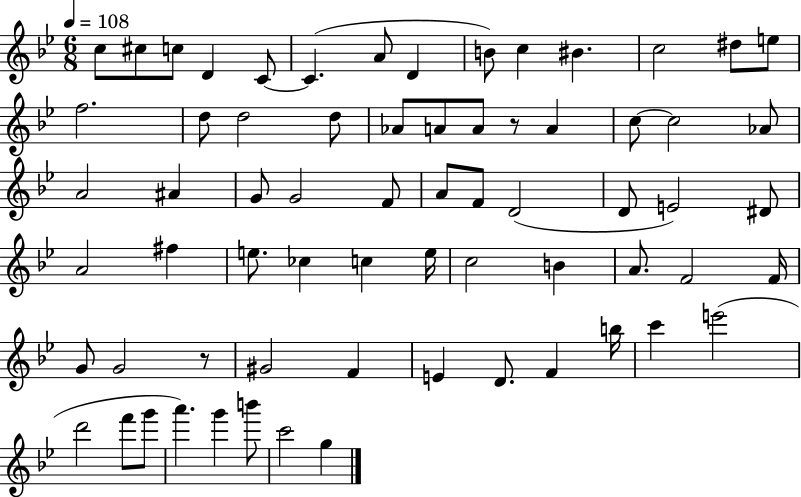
C5/e C#5/e C5/e D4/q C4/e C4/q. A4/e D4/q B4/e C5/q B#4/q. C5/h D#5/e E5/e F5/h. D5/e D5/h D5/e Ab4/e A4/e A4/e R/e A4/q C5/e C5/h Ab4/e A4/h A#4/q G4/e G4/h F4/e A4/e F4/e D4/h D4/e E4/h D#4/e A4/h F#5/q E5/e. Cb5/q C5/q E5/s C5/h B4/q A4/e. F4/h F4/s G4/e G4/h R/e G#4/h F4/q E4/q D4/e. F4/q B5/s C6/q E6/h D6/h F6/e G6/e A6/q. G6/q B6/e C6/h G5/q